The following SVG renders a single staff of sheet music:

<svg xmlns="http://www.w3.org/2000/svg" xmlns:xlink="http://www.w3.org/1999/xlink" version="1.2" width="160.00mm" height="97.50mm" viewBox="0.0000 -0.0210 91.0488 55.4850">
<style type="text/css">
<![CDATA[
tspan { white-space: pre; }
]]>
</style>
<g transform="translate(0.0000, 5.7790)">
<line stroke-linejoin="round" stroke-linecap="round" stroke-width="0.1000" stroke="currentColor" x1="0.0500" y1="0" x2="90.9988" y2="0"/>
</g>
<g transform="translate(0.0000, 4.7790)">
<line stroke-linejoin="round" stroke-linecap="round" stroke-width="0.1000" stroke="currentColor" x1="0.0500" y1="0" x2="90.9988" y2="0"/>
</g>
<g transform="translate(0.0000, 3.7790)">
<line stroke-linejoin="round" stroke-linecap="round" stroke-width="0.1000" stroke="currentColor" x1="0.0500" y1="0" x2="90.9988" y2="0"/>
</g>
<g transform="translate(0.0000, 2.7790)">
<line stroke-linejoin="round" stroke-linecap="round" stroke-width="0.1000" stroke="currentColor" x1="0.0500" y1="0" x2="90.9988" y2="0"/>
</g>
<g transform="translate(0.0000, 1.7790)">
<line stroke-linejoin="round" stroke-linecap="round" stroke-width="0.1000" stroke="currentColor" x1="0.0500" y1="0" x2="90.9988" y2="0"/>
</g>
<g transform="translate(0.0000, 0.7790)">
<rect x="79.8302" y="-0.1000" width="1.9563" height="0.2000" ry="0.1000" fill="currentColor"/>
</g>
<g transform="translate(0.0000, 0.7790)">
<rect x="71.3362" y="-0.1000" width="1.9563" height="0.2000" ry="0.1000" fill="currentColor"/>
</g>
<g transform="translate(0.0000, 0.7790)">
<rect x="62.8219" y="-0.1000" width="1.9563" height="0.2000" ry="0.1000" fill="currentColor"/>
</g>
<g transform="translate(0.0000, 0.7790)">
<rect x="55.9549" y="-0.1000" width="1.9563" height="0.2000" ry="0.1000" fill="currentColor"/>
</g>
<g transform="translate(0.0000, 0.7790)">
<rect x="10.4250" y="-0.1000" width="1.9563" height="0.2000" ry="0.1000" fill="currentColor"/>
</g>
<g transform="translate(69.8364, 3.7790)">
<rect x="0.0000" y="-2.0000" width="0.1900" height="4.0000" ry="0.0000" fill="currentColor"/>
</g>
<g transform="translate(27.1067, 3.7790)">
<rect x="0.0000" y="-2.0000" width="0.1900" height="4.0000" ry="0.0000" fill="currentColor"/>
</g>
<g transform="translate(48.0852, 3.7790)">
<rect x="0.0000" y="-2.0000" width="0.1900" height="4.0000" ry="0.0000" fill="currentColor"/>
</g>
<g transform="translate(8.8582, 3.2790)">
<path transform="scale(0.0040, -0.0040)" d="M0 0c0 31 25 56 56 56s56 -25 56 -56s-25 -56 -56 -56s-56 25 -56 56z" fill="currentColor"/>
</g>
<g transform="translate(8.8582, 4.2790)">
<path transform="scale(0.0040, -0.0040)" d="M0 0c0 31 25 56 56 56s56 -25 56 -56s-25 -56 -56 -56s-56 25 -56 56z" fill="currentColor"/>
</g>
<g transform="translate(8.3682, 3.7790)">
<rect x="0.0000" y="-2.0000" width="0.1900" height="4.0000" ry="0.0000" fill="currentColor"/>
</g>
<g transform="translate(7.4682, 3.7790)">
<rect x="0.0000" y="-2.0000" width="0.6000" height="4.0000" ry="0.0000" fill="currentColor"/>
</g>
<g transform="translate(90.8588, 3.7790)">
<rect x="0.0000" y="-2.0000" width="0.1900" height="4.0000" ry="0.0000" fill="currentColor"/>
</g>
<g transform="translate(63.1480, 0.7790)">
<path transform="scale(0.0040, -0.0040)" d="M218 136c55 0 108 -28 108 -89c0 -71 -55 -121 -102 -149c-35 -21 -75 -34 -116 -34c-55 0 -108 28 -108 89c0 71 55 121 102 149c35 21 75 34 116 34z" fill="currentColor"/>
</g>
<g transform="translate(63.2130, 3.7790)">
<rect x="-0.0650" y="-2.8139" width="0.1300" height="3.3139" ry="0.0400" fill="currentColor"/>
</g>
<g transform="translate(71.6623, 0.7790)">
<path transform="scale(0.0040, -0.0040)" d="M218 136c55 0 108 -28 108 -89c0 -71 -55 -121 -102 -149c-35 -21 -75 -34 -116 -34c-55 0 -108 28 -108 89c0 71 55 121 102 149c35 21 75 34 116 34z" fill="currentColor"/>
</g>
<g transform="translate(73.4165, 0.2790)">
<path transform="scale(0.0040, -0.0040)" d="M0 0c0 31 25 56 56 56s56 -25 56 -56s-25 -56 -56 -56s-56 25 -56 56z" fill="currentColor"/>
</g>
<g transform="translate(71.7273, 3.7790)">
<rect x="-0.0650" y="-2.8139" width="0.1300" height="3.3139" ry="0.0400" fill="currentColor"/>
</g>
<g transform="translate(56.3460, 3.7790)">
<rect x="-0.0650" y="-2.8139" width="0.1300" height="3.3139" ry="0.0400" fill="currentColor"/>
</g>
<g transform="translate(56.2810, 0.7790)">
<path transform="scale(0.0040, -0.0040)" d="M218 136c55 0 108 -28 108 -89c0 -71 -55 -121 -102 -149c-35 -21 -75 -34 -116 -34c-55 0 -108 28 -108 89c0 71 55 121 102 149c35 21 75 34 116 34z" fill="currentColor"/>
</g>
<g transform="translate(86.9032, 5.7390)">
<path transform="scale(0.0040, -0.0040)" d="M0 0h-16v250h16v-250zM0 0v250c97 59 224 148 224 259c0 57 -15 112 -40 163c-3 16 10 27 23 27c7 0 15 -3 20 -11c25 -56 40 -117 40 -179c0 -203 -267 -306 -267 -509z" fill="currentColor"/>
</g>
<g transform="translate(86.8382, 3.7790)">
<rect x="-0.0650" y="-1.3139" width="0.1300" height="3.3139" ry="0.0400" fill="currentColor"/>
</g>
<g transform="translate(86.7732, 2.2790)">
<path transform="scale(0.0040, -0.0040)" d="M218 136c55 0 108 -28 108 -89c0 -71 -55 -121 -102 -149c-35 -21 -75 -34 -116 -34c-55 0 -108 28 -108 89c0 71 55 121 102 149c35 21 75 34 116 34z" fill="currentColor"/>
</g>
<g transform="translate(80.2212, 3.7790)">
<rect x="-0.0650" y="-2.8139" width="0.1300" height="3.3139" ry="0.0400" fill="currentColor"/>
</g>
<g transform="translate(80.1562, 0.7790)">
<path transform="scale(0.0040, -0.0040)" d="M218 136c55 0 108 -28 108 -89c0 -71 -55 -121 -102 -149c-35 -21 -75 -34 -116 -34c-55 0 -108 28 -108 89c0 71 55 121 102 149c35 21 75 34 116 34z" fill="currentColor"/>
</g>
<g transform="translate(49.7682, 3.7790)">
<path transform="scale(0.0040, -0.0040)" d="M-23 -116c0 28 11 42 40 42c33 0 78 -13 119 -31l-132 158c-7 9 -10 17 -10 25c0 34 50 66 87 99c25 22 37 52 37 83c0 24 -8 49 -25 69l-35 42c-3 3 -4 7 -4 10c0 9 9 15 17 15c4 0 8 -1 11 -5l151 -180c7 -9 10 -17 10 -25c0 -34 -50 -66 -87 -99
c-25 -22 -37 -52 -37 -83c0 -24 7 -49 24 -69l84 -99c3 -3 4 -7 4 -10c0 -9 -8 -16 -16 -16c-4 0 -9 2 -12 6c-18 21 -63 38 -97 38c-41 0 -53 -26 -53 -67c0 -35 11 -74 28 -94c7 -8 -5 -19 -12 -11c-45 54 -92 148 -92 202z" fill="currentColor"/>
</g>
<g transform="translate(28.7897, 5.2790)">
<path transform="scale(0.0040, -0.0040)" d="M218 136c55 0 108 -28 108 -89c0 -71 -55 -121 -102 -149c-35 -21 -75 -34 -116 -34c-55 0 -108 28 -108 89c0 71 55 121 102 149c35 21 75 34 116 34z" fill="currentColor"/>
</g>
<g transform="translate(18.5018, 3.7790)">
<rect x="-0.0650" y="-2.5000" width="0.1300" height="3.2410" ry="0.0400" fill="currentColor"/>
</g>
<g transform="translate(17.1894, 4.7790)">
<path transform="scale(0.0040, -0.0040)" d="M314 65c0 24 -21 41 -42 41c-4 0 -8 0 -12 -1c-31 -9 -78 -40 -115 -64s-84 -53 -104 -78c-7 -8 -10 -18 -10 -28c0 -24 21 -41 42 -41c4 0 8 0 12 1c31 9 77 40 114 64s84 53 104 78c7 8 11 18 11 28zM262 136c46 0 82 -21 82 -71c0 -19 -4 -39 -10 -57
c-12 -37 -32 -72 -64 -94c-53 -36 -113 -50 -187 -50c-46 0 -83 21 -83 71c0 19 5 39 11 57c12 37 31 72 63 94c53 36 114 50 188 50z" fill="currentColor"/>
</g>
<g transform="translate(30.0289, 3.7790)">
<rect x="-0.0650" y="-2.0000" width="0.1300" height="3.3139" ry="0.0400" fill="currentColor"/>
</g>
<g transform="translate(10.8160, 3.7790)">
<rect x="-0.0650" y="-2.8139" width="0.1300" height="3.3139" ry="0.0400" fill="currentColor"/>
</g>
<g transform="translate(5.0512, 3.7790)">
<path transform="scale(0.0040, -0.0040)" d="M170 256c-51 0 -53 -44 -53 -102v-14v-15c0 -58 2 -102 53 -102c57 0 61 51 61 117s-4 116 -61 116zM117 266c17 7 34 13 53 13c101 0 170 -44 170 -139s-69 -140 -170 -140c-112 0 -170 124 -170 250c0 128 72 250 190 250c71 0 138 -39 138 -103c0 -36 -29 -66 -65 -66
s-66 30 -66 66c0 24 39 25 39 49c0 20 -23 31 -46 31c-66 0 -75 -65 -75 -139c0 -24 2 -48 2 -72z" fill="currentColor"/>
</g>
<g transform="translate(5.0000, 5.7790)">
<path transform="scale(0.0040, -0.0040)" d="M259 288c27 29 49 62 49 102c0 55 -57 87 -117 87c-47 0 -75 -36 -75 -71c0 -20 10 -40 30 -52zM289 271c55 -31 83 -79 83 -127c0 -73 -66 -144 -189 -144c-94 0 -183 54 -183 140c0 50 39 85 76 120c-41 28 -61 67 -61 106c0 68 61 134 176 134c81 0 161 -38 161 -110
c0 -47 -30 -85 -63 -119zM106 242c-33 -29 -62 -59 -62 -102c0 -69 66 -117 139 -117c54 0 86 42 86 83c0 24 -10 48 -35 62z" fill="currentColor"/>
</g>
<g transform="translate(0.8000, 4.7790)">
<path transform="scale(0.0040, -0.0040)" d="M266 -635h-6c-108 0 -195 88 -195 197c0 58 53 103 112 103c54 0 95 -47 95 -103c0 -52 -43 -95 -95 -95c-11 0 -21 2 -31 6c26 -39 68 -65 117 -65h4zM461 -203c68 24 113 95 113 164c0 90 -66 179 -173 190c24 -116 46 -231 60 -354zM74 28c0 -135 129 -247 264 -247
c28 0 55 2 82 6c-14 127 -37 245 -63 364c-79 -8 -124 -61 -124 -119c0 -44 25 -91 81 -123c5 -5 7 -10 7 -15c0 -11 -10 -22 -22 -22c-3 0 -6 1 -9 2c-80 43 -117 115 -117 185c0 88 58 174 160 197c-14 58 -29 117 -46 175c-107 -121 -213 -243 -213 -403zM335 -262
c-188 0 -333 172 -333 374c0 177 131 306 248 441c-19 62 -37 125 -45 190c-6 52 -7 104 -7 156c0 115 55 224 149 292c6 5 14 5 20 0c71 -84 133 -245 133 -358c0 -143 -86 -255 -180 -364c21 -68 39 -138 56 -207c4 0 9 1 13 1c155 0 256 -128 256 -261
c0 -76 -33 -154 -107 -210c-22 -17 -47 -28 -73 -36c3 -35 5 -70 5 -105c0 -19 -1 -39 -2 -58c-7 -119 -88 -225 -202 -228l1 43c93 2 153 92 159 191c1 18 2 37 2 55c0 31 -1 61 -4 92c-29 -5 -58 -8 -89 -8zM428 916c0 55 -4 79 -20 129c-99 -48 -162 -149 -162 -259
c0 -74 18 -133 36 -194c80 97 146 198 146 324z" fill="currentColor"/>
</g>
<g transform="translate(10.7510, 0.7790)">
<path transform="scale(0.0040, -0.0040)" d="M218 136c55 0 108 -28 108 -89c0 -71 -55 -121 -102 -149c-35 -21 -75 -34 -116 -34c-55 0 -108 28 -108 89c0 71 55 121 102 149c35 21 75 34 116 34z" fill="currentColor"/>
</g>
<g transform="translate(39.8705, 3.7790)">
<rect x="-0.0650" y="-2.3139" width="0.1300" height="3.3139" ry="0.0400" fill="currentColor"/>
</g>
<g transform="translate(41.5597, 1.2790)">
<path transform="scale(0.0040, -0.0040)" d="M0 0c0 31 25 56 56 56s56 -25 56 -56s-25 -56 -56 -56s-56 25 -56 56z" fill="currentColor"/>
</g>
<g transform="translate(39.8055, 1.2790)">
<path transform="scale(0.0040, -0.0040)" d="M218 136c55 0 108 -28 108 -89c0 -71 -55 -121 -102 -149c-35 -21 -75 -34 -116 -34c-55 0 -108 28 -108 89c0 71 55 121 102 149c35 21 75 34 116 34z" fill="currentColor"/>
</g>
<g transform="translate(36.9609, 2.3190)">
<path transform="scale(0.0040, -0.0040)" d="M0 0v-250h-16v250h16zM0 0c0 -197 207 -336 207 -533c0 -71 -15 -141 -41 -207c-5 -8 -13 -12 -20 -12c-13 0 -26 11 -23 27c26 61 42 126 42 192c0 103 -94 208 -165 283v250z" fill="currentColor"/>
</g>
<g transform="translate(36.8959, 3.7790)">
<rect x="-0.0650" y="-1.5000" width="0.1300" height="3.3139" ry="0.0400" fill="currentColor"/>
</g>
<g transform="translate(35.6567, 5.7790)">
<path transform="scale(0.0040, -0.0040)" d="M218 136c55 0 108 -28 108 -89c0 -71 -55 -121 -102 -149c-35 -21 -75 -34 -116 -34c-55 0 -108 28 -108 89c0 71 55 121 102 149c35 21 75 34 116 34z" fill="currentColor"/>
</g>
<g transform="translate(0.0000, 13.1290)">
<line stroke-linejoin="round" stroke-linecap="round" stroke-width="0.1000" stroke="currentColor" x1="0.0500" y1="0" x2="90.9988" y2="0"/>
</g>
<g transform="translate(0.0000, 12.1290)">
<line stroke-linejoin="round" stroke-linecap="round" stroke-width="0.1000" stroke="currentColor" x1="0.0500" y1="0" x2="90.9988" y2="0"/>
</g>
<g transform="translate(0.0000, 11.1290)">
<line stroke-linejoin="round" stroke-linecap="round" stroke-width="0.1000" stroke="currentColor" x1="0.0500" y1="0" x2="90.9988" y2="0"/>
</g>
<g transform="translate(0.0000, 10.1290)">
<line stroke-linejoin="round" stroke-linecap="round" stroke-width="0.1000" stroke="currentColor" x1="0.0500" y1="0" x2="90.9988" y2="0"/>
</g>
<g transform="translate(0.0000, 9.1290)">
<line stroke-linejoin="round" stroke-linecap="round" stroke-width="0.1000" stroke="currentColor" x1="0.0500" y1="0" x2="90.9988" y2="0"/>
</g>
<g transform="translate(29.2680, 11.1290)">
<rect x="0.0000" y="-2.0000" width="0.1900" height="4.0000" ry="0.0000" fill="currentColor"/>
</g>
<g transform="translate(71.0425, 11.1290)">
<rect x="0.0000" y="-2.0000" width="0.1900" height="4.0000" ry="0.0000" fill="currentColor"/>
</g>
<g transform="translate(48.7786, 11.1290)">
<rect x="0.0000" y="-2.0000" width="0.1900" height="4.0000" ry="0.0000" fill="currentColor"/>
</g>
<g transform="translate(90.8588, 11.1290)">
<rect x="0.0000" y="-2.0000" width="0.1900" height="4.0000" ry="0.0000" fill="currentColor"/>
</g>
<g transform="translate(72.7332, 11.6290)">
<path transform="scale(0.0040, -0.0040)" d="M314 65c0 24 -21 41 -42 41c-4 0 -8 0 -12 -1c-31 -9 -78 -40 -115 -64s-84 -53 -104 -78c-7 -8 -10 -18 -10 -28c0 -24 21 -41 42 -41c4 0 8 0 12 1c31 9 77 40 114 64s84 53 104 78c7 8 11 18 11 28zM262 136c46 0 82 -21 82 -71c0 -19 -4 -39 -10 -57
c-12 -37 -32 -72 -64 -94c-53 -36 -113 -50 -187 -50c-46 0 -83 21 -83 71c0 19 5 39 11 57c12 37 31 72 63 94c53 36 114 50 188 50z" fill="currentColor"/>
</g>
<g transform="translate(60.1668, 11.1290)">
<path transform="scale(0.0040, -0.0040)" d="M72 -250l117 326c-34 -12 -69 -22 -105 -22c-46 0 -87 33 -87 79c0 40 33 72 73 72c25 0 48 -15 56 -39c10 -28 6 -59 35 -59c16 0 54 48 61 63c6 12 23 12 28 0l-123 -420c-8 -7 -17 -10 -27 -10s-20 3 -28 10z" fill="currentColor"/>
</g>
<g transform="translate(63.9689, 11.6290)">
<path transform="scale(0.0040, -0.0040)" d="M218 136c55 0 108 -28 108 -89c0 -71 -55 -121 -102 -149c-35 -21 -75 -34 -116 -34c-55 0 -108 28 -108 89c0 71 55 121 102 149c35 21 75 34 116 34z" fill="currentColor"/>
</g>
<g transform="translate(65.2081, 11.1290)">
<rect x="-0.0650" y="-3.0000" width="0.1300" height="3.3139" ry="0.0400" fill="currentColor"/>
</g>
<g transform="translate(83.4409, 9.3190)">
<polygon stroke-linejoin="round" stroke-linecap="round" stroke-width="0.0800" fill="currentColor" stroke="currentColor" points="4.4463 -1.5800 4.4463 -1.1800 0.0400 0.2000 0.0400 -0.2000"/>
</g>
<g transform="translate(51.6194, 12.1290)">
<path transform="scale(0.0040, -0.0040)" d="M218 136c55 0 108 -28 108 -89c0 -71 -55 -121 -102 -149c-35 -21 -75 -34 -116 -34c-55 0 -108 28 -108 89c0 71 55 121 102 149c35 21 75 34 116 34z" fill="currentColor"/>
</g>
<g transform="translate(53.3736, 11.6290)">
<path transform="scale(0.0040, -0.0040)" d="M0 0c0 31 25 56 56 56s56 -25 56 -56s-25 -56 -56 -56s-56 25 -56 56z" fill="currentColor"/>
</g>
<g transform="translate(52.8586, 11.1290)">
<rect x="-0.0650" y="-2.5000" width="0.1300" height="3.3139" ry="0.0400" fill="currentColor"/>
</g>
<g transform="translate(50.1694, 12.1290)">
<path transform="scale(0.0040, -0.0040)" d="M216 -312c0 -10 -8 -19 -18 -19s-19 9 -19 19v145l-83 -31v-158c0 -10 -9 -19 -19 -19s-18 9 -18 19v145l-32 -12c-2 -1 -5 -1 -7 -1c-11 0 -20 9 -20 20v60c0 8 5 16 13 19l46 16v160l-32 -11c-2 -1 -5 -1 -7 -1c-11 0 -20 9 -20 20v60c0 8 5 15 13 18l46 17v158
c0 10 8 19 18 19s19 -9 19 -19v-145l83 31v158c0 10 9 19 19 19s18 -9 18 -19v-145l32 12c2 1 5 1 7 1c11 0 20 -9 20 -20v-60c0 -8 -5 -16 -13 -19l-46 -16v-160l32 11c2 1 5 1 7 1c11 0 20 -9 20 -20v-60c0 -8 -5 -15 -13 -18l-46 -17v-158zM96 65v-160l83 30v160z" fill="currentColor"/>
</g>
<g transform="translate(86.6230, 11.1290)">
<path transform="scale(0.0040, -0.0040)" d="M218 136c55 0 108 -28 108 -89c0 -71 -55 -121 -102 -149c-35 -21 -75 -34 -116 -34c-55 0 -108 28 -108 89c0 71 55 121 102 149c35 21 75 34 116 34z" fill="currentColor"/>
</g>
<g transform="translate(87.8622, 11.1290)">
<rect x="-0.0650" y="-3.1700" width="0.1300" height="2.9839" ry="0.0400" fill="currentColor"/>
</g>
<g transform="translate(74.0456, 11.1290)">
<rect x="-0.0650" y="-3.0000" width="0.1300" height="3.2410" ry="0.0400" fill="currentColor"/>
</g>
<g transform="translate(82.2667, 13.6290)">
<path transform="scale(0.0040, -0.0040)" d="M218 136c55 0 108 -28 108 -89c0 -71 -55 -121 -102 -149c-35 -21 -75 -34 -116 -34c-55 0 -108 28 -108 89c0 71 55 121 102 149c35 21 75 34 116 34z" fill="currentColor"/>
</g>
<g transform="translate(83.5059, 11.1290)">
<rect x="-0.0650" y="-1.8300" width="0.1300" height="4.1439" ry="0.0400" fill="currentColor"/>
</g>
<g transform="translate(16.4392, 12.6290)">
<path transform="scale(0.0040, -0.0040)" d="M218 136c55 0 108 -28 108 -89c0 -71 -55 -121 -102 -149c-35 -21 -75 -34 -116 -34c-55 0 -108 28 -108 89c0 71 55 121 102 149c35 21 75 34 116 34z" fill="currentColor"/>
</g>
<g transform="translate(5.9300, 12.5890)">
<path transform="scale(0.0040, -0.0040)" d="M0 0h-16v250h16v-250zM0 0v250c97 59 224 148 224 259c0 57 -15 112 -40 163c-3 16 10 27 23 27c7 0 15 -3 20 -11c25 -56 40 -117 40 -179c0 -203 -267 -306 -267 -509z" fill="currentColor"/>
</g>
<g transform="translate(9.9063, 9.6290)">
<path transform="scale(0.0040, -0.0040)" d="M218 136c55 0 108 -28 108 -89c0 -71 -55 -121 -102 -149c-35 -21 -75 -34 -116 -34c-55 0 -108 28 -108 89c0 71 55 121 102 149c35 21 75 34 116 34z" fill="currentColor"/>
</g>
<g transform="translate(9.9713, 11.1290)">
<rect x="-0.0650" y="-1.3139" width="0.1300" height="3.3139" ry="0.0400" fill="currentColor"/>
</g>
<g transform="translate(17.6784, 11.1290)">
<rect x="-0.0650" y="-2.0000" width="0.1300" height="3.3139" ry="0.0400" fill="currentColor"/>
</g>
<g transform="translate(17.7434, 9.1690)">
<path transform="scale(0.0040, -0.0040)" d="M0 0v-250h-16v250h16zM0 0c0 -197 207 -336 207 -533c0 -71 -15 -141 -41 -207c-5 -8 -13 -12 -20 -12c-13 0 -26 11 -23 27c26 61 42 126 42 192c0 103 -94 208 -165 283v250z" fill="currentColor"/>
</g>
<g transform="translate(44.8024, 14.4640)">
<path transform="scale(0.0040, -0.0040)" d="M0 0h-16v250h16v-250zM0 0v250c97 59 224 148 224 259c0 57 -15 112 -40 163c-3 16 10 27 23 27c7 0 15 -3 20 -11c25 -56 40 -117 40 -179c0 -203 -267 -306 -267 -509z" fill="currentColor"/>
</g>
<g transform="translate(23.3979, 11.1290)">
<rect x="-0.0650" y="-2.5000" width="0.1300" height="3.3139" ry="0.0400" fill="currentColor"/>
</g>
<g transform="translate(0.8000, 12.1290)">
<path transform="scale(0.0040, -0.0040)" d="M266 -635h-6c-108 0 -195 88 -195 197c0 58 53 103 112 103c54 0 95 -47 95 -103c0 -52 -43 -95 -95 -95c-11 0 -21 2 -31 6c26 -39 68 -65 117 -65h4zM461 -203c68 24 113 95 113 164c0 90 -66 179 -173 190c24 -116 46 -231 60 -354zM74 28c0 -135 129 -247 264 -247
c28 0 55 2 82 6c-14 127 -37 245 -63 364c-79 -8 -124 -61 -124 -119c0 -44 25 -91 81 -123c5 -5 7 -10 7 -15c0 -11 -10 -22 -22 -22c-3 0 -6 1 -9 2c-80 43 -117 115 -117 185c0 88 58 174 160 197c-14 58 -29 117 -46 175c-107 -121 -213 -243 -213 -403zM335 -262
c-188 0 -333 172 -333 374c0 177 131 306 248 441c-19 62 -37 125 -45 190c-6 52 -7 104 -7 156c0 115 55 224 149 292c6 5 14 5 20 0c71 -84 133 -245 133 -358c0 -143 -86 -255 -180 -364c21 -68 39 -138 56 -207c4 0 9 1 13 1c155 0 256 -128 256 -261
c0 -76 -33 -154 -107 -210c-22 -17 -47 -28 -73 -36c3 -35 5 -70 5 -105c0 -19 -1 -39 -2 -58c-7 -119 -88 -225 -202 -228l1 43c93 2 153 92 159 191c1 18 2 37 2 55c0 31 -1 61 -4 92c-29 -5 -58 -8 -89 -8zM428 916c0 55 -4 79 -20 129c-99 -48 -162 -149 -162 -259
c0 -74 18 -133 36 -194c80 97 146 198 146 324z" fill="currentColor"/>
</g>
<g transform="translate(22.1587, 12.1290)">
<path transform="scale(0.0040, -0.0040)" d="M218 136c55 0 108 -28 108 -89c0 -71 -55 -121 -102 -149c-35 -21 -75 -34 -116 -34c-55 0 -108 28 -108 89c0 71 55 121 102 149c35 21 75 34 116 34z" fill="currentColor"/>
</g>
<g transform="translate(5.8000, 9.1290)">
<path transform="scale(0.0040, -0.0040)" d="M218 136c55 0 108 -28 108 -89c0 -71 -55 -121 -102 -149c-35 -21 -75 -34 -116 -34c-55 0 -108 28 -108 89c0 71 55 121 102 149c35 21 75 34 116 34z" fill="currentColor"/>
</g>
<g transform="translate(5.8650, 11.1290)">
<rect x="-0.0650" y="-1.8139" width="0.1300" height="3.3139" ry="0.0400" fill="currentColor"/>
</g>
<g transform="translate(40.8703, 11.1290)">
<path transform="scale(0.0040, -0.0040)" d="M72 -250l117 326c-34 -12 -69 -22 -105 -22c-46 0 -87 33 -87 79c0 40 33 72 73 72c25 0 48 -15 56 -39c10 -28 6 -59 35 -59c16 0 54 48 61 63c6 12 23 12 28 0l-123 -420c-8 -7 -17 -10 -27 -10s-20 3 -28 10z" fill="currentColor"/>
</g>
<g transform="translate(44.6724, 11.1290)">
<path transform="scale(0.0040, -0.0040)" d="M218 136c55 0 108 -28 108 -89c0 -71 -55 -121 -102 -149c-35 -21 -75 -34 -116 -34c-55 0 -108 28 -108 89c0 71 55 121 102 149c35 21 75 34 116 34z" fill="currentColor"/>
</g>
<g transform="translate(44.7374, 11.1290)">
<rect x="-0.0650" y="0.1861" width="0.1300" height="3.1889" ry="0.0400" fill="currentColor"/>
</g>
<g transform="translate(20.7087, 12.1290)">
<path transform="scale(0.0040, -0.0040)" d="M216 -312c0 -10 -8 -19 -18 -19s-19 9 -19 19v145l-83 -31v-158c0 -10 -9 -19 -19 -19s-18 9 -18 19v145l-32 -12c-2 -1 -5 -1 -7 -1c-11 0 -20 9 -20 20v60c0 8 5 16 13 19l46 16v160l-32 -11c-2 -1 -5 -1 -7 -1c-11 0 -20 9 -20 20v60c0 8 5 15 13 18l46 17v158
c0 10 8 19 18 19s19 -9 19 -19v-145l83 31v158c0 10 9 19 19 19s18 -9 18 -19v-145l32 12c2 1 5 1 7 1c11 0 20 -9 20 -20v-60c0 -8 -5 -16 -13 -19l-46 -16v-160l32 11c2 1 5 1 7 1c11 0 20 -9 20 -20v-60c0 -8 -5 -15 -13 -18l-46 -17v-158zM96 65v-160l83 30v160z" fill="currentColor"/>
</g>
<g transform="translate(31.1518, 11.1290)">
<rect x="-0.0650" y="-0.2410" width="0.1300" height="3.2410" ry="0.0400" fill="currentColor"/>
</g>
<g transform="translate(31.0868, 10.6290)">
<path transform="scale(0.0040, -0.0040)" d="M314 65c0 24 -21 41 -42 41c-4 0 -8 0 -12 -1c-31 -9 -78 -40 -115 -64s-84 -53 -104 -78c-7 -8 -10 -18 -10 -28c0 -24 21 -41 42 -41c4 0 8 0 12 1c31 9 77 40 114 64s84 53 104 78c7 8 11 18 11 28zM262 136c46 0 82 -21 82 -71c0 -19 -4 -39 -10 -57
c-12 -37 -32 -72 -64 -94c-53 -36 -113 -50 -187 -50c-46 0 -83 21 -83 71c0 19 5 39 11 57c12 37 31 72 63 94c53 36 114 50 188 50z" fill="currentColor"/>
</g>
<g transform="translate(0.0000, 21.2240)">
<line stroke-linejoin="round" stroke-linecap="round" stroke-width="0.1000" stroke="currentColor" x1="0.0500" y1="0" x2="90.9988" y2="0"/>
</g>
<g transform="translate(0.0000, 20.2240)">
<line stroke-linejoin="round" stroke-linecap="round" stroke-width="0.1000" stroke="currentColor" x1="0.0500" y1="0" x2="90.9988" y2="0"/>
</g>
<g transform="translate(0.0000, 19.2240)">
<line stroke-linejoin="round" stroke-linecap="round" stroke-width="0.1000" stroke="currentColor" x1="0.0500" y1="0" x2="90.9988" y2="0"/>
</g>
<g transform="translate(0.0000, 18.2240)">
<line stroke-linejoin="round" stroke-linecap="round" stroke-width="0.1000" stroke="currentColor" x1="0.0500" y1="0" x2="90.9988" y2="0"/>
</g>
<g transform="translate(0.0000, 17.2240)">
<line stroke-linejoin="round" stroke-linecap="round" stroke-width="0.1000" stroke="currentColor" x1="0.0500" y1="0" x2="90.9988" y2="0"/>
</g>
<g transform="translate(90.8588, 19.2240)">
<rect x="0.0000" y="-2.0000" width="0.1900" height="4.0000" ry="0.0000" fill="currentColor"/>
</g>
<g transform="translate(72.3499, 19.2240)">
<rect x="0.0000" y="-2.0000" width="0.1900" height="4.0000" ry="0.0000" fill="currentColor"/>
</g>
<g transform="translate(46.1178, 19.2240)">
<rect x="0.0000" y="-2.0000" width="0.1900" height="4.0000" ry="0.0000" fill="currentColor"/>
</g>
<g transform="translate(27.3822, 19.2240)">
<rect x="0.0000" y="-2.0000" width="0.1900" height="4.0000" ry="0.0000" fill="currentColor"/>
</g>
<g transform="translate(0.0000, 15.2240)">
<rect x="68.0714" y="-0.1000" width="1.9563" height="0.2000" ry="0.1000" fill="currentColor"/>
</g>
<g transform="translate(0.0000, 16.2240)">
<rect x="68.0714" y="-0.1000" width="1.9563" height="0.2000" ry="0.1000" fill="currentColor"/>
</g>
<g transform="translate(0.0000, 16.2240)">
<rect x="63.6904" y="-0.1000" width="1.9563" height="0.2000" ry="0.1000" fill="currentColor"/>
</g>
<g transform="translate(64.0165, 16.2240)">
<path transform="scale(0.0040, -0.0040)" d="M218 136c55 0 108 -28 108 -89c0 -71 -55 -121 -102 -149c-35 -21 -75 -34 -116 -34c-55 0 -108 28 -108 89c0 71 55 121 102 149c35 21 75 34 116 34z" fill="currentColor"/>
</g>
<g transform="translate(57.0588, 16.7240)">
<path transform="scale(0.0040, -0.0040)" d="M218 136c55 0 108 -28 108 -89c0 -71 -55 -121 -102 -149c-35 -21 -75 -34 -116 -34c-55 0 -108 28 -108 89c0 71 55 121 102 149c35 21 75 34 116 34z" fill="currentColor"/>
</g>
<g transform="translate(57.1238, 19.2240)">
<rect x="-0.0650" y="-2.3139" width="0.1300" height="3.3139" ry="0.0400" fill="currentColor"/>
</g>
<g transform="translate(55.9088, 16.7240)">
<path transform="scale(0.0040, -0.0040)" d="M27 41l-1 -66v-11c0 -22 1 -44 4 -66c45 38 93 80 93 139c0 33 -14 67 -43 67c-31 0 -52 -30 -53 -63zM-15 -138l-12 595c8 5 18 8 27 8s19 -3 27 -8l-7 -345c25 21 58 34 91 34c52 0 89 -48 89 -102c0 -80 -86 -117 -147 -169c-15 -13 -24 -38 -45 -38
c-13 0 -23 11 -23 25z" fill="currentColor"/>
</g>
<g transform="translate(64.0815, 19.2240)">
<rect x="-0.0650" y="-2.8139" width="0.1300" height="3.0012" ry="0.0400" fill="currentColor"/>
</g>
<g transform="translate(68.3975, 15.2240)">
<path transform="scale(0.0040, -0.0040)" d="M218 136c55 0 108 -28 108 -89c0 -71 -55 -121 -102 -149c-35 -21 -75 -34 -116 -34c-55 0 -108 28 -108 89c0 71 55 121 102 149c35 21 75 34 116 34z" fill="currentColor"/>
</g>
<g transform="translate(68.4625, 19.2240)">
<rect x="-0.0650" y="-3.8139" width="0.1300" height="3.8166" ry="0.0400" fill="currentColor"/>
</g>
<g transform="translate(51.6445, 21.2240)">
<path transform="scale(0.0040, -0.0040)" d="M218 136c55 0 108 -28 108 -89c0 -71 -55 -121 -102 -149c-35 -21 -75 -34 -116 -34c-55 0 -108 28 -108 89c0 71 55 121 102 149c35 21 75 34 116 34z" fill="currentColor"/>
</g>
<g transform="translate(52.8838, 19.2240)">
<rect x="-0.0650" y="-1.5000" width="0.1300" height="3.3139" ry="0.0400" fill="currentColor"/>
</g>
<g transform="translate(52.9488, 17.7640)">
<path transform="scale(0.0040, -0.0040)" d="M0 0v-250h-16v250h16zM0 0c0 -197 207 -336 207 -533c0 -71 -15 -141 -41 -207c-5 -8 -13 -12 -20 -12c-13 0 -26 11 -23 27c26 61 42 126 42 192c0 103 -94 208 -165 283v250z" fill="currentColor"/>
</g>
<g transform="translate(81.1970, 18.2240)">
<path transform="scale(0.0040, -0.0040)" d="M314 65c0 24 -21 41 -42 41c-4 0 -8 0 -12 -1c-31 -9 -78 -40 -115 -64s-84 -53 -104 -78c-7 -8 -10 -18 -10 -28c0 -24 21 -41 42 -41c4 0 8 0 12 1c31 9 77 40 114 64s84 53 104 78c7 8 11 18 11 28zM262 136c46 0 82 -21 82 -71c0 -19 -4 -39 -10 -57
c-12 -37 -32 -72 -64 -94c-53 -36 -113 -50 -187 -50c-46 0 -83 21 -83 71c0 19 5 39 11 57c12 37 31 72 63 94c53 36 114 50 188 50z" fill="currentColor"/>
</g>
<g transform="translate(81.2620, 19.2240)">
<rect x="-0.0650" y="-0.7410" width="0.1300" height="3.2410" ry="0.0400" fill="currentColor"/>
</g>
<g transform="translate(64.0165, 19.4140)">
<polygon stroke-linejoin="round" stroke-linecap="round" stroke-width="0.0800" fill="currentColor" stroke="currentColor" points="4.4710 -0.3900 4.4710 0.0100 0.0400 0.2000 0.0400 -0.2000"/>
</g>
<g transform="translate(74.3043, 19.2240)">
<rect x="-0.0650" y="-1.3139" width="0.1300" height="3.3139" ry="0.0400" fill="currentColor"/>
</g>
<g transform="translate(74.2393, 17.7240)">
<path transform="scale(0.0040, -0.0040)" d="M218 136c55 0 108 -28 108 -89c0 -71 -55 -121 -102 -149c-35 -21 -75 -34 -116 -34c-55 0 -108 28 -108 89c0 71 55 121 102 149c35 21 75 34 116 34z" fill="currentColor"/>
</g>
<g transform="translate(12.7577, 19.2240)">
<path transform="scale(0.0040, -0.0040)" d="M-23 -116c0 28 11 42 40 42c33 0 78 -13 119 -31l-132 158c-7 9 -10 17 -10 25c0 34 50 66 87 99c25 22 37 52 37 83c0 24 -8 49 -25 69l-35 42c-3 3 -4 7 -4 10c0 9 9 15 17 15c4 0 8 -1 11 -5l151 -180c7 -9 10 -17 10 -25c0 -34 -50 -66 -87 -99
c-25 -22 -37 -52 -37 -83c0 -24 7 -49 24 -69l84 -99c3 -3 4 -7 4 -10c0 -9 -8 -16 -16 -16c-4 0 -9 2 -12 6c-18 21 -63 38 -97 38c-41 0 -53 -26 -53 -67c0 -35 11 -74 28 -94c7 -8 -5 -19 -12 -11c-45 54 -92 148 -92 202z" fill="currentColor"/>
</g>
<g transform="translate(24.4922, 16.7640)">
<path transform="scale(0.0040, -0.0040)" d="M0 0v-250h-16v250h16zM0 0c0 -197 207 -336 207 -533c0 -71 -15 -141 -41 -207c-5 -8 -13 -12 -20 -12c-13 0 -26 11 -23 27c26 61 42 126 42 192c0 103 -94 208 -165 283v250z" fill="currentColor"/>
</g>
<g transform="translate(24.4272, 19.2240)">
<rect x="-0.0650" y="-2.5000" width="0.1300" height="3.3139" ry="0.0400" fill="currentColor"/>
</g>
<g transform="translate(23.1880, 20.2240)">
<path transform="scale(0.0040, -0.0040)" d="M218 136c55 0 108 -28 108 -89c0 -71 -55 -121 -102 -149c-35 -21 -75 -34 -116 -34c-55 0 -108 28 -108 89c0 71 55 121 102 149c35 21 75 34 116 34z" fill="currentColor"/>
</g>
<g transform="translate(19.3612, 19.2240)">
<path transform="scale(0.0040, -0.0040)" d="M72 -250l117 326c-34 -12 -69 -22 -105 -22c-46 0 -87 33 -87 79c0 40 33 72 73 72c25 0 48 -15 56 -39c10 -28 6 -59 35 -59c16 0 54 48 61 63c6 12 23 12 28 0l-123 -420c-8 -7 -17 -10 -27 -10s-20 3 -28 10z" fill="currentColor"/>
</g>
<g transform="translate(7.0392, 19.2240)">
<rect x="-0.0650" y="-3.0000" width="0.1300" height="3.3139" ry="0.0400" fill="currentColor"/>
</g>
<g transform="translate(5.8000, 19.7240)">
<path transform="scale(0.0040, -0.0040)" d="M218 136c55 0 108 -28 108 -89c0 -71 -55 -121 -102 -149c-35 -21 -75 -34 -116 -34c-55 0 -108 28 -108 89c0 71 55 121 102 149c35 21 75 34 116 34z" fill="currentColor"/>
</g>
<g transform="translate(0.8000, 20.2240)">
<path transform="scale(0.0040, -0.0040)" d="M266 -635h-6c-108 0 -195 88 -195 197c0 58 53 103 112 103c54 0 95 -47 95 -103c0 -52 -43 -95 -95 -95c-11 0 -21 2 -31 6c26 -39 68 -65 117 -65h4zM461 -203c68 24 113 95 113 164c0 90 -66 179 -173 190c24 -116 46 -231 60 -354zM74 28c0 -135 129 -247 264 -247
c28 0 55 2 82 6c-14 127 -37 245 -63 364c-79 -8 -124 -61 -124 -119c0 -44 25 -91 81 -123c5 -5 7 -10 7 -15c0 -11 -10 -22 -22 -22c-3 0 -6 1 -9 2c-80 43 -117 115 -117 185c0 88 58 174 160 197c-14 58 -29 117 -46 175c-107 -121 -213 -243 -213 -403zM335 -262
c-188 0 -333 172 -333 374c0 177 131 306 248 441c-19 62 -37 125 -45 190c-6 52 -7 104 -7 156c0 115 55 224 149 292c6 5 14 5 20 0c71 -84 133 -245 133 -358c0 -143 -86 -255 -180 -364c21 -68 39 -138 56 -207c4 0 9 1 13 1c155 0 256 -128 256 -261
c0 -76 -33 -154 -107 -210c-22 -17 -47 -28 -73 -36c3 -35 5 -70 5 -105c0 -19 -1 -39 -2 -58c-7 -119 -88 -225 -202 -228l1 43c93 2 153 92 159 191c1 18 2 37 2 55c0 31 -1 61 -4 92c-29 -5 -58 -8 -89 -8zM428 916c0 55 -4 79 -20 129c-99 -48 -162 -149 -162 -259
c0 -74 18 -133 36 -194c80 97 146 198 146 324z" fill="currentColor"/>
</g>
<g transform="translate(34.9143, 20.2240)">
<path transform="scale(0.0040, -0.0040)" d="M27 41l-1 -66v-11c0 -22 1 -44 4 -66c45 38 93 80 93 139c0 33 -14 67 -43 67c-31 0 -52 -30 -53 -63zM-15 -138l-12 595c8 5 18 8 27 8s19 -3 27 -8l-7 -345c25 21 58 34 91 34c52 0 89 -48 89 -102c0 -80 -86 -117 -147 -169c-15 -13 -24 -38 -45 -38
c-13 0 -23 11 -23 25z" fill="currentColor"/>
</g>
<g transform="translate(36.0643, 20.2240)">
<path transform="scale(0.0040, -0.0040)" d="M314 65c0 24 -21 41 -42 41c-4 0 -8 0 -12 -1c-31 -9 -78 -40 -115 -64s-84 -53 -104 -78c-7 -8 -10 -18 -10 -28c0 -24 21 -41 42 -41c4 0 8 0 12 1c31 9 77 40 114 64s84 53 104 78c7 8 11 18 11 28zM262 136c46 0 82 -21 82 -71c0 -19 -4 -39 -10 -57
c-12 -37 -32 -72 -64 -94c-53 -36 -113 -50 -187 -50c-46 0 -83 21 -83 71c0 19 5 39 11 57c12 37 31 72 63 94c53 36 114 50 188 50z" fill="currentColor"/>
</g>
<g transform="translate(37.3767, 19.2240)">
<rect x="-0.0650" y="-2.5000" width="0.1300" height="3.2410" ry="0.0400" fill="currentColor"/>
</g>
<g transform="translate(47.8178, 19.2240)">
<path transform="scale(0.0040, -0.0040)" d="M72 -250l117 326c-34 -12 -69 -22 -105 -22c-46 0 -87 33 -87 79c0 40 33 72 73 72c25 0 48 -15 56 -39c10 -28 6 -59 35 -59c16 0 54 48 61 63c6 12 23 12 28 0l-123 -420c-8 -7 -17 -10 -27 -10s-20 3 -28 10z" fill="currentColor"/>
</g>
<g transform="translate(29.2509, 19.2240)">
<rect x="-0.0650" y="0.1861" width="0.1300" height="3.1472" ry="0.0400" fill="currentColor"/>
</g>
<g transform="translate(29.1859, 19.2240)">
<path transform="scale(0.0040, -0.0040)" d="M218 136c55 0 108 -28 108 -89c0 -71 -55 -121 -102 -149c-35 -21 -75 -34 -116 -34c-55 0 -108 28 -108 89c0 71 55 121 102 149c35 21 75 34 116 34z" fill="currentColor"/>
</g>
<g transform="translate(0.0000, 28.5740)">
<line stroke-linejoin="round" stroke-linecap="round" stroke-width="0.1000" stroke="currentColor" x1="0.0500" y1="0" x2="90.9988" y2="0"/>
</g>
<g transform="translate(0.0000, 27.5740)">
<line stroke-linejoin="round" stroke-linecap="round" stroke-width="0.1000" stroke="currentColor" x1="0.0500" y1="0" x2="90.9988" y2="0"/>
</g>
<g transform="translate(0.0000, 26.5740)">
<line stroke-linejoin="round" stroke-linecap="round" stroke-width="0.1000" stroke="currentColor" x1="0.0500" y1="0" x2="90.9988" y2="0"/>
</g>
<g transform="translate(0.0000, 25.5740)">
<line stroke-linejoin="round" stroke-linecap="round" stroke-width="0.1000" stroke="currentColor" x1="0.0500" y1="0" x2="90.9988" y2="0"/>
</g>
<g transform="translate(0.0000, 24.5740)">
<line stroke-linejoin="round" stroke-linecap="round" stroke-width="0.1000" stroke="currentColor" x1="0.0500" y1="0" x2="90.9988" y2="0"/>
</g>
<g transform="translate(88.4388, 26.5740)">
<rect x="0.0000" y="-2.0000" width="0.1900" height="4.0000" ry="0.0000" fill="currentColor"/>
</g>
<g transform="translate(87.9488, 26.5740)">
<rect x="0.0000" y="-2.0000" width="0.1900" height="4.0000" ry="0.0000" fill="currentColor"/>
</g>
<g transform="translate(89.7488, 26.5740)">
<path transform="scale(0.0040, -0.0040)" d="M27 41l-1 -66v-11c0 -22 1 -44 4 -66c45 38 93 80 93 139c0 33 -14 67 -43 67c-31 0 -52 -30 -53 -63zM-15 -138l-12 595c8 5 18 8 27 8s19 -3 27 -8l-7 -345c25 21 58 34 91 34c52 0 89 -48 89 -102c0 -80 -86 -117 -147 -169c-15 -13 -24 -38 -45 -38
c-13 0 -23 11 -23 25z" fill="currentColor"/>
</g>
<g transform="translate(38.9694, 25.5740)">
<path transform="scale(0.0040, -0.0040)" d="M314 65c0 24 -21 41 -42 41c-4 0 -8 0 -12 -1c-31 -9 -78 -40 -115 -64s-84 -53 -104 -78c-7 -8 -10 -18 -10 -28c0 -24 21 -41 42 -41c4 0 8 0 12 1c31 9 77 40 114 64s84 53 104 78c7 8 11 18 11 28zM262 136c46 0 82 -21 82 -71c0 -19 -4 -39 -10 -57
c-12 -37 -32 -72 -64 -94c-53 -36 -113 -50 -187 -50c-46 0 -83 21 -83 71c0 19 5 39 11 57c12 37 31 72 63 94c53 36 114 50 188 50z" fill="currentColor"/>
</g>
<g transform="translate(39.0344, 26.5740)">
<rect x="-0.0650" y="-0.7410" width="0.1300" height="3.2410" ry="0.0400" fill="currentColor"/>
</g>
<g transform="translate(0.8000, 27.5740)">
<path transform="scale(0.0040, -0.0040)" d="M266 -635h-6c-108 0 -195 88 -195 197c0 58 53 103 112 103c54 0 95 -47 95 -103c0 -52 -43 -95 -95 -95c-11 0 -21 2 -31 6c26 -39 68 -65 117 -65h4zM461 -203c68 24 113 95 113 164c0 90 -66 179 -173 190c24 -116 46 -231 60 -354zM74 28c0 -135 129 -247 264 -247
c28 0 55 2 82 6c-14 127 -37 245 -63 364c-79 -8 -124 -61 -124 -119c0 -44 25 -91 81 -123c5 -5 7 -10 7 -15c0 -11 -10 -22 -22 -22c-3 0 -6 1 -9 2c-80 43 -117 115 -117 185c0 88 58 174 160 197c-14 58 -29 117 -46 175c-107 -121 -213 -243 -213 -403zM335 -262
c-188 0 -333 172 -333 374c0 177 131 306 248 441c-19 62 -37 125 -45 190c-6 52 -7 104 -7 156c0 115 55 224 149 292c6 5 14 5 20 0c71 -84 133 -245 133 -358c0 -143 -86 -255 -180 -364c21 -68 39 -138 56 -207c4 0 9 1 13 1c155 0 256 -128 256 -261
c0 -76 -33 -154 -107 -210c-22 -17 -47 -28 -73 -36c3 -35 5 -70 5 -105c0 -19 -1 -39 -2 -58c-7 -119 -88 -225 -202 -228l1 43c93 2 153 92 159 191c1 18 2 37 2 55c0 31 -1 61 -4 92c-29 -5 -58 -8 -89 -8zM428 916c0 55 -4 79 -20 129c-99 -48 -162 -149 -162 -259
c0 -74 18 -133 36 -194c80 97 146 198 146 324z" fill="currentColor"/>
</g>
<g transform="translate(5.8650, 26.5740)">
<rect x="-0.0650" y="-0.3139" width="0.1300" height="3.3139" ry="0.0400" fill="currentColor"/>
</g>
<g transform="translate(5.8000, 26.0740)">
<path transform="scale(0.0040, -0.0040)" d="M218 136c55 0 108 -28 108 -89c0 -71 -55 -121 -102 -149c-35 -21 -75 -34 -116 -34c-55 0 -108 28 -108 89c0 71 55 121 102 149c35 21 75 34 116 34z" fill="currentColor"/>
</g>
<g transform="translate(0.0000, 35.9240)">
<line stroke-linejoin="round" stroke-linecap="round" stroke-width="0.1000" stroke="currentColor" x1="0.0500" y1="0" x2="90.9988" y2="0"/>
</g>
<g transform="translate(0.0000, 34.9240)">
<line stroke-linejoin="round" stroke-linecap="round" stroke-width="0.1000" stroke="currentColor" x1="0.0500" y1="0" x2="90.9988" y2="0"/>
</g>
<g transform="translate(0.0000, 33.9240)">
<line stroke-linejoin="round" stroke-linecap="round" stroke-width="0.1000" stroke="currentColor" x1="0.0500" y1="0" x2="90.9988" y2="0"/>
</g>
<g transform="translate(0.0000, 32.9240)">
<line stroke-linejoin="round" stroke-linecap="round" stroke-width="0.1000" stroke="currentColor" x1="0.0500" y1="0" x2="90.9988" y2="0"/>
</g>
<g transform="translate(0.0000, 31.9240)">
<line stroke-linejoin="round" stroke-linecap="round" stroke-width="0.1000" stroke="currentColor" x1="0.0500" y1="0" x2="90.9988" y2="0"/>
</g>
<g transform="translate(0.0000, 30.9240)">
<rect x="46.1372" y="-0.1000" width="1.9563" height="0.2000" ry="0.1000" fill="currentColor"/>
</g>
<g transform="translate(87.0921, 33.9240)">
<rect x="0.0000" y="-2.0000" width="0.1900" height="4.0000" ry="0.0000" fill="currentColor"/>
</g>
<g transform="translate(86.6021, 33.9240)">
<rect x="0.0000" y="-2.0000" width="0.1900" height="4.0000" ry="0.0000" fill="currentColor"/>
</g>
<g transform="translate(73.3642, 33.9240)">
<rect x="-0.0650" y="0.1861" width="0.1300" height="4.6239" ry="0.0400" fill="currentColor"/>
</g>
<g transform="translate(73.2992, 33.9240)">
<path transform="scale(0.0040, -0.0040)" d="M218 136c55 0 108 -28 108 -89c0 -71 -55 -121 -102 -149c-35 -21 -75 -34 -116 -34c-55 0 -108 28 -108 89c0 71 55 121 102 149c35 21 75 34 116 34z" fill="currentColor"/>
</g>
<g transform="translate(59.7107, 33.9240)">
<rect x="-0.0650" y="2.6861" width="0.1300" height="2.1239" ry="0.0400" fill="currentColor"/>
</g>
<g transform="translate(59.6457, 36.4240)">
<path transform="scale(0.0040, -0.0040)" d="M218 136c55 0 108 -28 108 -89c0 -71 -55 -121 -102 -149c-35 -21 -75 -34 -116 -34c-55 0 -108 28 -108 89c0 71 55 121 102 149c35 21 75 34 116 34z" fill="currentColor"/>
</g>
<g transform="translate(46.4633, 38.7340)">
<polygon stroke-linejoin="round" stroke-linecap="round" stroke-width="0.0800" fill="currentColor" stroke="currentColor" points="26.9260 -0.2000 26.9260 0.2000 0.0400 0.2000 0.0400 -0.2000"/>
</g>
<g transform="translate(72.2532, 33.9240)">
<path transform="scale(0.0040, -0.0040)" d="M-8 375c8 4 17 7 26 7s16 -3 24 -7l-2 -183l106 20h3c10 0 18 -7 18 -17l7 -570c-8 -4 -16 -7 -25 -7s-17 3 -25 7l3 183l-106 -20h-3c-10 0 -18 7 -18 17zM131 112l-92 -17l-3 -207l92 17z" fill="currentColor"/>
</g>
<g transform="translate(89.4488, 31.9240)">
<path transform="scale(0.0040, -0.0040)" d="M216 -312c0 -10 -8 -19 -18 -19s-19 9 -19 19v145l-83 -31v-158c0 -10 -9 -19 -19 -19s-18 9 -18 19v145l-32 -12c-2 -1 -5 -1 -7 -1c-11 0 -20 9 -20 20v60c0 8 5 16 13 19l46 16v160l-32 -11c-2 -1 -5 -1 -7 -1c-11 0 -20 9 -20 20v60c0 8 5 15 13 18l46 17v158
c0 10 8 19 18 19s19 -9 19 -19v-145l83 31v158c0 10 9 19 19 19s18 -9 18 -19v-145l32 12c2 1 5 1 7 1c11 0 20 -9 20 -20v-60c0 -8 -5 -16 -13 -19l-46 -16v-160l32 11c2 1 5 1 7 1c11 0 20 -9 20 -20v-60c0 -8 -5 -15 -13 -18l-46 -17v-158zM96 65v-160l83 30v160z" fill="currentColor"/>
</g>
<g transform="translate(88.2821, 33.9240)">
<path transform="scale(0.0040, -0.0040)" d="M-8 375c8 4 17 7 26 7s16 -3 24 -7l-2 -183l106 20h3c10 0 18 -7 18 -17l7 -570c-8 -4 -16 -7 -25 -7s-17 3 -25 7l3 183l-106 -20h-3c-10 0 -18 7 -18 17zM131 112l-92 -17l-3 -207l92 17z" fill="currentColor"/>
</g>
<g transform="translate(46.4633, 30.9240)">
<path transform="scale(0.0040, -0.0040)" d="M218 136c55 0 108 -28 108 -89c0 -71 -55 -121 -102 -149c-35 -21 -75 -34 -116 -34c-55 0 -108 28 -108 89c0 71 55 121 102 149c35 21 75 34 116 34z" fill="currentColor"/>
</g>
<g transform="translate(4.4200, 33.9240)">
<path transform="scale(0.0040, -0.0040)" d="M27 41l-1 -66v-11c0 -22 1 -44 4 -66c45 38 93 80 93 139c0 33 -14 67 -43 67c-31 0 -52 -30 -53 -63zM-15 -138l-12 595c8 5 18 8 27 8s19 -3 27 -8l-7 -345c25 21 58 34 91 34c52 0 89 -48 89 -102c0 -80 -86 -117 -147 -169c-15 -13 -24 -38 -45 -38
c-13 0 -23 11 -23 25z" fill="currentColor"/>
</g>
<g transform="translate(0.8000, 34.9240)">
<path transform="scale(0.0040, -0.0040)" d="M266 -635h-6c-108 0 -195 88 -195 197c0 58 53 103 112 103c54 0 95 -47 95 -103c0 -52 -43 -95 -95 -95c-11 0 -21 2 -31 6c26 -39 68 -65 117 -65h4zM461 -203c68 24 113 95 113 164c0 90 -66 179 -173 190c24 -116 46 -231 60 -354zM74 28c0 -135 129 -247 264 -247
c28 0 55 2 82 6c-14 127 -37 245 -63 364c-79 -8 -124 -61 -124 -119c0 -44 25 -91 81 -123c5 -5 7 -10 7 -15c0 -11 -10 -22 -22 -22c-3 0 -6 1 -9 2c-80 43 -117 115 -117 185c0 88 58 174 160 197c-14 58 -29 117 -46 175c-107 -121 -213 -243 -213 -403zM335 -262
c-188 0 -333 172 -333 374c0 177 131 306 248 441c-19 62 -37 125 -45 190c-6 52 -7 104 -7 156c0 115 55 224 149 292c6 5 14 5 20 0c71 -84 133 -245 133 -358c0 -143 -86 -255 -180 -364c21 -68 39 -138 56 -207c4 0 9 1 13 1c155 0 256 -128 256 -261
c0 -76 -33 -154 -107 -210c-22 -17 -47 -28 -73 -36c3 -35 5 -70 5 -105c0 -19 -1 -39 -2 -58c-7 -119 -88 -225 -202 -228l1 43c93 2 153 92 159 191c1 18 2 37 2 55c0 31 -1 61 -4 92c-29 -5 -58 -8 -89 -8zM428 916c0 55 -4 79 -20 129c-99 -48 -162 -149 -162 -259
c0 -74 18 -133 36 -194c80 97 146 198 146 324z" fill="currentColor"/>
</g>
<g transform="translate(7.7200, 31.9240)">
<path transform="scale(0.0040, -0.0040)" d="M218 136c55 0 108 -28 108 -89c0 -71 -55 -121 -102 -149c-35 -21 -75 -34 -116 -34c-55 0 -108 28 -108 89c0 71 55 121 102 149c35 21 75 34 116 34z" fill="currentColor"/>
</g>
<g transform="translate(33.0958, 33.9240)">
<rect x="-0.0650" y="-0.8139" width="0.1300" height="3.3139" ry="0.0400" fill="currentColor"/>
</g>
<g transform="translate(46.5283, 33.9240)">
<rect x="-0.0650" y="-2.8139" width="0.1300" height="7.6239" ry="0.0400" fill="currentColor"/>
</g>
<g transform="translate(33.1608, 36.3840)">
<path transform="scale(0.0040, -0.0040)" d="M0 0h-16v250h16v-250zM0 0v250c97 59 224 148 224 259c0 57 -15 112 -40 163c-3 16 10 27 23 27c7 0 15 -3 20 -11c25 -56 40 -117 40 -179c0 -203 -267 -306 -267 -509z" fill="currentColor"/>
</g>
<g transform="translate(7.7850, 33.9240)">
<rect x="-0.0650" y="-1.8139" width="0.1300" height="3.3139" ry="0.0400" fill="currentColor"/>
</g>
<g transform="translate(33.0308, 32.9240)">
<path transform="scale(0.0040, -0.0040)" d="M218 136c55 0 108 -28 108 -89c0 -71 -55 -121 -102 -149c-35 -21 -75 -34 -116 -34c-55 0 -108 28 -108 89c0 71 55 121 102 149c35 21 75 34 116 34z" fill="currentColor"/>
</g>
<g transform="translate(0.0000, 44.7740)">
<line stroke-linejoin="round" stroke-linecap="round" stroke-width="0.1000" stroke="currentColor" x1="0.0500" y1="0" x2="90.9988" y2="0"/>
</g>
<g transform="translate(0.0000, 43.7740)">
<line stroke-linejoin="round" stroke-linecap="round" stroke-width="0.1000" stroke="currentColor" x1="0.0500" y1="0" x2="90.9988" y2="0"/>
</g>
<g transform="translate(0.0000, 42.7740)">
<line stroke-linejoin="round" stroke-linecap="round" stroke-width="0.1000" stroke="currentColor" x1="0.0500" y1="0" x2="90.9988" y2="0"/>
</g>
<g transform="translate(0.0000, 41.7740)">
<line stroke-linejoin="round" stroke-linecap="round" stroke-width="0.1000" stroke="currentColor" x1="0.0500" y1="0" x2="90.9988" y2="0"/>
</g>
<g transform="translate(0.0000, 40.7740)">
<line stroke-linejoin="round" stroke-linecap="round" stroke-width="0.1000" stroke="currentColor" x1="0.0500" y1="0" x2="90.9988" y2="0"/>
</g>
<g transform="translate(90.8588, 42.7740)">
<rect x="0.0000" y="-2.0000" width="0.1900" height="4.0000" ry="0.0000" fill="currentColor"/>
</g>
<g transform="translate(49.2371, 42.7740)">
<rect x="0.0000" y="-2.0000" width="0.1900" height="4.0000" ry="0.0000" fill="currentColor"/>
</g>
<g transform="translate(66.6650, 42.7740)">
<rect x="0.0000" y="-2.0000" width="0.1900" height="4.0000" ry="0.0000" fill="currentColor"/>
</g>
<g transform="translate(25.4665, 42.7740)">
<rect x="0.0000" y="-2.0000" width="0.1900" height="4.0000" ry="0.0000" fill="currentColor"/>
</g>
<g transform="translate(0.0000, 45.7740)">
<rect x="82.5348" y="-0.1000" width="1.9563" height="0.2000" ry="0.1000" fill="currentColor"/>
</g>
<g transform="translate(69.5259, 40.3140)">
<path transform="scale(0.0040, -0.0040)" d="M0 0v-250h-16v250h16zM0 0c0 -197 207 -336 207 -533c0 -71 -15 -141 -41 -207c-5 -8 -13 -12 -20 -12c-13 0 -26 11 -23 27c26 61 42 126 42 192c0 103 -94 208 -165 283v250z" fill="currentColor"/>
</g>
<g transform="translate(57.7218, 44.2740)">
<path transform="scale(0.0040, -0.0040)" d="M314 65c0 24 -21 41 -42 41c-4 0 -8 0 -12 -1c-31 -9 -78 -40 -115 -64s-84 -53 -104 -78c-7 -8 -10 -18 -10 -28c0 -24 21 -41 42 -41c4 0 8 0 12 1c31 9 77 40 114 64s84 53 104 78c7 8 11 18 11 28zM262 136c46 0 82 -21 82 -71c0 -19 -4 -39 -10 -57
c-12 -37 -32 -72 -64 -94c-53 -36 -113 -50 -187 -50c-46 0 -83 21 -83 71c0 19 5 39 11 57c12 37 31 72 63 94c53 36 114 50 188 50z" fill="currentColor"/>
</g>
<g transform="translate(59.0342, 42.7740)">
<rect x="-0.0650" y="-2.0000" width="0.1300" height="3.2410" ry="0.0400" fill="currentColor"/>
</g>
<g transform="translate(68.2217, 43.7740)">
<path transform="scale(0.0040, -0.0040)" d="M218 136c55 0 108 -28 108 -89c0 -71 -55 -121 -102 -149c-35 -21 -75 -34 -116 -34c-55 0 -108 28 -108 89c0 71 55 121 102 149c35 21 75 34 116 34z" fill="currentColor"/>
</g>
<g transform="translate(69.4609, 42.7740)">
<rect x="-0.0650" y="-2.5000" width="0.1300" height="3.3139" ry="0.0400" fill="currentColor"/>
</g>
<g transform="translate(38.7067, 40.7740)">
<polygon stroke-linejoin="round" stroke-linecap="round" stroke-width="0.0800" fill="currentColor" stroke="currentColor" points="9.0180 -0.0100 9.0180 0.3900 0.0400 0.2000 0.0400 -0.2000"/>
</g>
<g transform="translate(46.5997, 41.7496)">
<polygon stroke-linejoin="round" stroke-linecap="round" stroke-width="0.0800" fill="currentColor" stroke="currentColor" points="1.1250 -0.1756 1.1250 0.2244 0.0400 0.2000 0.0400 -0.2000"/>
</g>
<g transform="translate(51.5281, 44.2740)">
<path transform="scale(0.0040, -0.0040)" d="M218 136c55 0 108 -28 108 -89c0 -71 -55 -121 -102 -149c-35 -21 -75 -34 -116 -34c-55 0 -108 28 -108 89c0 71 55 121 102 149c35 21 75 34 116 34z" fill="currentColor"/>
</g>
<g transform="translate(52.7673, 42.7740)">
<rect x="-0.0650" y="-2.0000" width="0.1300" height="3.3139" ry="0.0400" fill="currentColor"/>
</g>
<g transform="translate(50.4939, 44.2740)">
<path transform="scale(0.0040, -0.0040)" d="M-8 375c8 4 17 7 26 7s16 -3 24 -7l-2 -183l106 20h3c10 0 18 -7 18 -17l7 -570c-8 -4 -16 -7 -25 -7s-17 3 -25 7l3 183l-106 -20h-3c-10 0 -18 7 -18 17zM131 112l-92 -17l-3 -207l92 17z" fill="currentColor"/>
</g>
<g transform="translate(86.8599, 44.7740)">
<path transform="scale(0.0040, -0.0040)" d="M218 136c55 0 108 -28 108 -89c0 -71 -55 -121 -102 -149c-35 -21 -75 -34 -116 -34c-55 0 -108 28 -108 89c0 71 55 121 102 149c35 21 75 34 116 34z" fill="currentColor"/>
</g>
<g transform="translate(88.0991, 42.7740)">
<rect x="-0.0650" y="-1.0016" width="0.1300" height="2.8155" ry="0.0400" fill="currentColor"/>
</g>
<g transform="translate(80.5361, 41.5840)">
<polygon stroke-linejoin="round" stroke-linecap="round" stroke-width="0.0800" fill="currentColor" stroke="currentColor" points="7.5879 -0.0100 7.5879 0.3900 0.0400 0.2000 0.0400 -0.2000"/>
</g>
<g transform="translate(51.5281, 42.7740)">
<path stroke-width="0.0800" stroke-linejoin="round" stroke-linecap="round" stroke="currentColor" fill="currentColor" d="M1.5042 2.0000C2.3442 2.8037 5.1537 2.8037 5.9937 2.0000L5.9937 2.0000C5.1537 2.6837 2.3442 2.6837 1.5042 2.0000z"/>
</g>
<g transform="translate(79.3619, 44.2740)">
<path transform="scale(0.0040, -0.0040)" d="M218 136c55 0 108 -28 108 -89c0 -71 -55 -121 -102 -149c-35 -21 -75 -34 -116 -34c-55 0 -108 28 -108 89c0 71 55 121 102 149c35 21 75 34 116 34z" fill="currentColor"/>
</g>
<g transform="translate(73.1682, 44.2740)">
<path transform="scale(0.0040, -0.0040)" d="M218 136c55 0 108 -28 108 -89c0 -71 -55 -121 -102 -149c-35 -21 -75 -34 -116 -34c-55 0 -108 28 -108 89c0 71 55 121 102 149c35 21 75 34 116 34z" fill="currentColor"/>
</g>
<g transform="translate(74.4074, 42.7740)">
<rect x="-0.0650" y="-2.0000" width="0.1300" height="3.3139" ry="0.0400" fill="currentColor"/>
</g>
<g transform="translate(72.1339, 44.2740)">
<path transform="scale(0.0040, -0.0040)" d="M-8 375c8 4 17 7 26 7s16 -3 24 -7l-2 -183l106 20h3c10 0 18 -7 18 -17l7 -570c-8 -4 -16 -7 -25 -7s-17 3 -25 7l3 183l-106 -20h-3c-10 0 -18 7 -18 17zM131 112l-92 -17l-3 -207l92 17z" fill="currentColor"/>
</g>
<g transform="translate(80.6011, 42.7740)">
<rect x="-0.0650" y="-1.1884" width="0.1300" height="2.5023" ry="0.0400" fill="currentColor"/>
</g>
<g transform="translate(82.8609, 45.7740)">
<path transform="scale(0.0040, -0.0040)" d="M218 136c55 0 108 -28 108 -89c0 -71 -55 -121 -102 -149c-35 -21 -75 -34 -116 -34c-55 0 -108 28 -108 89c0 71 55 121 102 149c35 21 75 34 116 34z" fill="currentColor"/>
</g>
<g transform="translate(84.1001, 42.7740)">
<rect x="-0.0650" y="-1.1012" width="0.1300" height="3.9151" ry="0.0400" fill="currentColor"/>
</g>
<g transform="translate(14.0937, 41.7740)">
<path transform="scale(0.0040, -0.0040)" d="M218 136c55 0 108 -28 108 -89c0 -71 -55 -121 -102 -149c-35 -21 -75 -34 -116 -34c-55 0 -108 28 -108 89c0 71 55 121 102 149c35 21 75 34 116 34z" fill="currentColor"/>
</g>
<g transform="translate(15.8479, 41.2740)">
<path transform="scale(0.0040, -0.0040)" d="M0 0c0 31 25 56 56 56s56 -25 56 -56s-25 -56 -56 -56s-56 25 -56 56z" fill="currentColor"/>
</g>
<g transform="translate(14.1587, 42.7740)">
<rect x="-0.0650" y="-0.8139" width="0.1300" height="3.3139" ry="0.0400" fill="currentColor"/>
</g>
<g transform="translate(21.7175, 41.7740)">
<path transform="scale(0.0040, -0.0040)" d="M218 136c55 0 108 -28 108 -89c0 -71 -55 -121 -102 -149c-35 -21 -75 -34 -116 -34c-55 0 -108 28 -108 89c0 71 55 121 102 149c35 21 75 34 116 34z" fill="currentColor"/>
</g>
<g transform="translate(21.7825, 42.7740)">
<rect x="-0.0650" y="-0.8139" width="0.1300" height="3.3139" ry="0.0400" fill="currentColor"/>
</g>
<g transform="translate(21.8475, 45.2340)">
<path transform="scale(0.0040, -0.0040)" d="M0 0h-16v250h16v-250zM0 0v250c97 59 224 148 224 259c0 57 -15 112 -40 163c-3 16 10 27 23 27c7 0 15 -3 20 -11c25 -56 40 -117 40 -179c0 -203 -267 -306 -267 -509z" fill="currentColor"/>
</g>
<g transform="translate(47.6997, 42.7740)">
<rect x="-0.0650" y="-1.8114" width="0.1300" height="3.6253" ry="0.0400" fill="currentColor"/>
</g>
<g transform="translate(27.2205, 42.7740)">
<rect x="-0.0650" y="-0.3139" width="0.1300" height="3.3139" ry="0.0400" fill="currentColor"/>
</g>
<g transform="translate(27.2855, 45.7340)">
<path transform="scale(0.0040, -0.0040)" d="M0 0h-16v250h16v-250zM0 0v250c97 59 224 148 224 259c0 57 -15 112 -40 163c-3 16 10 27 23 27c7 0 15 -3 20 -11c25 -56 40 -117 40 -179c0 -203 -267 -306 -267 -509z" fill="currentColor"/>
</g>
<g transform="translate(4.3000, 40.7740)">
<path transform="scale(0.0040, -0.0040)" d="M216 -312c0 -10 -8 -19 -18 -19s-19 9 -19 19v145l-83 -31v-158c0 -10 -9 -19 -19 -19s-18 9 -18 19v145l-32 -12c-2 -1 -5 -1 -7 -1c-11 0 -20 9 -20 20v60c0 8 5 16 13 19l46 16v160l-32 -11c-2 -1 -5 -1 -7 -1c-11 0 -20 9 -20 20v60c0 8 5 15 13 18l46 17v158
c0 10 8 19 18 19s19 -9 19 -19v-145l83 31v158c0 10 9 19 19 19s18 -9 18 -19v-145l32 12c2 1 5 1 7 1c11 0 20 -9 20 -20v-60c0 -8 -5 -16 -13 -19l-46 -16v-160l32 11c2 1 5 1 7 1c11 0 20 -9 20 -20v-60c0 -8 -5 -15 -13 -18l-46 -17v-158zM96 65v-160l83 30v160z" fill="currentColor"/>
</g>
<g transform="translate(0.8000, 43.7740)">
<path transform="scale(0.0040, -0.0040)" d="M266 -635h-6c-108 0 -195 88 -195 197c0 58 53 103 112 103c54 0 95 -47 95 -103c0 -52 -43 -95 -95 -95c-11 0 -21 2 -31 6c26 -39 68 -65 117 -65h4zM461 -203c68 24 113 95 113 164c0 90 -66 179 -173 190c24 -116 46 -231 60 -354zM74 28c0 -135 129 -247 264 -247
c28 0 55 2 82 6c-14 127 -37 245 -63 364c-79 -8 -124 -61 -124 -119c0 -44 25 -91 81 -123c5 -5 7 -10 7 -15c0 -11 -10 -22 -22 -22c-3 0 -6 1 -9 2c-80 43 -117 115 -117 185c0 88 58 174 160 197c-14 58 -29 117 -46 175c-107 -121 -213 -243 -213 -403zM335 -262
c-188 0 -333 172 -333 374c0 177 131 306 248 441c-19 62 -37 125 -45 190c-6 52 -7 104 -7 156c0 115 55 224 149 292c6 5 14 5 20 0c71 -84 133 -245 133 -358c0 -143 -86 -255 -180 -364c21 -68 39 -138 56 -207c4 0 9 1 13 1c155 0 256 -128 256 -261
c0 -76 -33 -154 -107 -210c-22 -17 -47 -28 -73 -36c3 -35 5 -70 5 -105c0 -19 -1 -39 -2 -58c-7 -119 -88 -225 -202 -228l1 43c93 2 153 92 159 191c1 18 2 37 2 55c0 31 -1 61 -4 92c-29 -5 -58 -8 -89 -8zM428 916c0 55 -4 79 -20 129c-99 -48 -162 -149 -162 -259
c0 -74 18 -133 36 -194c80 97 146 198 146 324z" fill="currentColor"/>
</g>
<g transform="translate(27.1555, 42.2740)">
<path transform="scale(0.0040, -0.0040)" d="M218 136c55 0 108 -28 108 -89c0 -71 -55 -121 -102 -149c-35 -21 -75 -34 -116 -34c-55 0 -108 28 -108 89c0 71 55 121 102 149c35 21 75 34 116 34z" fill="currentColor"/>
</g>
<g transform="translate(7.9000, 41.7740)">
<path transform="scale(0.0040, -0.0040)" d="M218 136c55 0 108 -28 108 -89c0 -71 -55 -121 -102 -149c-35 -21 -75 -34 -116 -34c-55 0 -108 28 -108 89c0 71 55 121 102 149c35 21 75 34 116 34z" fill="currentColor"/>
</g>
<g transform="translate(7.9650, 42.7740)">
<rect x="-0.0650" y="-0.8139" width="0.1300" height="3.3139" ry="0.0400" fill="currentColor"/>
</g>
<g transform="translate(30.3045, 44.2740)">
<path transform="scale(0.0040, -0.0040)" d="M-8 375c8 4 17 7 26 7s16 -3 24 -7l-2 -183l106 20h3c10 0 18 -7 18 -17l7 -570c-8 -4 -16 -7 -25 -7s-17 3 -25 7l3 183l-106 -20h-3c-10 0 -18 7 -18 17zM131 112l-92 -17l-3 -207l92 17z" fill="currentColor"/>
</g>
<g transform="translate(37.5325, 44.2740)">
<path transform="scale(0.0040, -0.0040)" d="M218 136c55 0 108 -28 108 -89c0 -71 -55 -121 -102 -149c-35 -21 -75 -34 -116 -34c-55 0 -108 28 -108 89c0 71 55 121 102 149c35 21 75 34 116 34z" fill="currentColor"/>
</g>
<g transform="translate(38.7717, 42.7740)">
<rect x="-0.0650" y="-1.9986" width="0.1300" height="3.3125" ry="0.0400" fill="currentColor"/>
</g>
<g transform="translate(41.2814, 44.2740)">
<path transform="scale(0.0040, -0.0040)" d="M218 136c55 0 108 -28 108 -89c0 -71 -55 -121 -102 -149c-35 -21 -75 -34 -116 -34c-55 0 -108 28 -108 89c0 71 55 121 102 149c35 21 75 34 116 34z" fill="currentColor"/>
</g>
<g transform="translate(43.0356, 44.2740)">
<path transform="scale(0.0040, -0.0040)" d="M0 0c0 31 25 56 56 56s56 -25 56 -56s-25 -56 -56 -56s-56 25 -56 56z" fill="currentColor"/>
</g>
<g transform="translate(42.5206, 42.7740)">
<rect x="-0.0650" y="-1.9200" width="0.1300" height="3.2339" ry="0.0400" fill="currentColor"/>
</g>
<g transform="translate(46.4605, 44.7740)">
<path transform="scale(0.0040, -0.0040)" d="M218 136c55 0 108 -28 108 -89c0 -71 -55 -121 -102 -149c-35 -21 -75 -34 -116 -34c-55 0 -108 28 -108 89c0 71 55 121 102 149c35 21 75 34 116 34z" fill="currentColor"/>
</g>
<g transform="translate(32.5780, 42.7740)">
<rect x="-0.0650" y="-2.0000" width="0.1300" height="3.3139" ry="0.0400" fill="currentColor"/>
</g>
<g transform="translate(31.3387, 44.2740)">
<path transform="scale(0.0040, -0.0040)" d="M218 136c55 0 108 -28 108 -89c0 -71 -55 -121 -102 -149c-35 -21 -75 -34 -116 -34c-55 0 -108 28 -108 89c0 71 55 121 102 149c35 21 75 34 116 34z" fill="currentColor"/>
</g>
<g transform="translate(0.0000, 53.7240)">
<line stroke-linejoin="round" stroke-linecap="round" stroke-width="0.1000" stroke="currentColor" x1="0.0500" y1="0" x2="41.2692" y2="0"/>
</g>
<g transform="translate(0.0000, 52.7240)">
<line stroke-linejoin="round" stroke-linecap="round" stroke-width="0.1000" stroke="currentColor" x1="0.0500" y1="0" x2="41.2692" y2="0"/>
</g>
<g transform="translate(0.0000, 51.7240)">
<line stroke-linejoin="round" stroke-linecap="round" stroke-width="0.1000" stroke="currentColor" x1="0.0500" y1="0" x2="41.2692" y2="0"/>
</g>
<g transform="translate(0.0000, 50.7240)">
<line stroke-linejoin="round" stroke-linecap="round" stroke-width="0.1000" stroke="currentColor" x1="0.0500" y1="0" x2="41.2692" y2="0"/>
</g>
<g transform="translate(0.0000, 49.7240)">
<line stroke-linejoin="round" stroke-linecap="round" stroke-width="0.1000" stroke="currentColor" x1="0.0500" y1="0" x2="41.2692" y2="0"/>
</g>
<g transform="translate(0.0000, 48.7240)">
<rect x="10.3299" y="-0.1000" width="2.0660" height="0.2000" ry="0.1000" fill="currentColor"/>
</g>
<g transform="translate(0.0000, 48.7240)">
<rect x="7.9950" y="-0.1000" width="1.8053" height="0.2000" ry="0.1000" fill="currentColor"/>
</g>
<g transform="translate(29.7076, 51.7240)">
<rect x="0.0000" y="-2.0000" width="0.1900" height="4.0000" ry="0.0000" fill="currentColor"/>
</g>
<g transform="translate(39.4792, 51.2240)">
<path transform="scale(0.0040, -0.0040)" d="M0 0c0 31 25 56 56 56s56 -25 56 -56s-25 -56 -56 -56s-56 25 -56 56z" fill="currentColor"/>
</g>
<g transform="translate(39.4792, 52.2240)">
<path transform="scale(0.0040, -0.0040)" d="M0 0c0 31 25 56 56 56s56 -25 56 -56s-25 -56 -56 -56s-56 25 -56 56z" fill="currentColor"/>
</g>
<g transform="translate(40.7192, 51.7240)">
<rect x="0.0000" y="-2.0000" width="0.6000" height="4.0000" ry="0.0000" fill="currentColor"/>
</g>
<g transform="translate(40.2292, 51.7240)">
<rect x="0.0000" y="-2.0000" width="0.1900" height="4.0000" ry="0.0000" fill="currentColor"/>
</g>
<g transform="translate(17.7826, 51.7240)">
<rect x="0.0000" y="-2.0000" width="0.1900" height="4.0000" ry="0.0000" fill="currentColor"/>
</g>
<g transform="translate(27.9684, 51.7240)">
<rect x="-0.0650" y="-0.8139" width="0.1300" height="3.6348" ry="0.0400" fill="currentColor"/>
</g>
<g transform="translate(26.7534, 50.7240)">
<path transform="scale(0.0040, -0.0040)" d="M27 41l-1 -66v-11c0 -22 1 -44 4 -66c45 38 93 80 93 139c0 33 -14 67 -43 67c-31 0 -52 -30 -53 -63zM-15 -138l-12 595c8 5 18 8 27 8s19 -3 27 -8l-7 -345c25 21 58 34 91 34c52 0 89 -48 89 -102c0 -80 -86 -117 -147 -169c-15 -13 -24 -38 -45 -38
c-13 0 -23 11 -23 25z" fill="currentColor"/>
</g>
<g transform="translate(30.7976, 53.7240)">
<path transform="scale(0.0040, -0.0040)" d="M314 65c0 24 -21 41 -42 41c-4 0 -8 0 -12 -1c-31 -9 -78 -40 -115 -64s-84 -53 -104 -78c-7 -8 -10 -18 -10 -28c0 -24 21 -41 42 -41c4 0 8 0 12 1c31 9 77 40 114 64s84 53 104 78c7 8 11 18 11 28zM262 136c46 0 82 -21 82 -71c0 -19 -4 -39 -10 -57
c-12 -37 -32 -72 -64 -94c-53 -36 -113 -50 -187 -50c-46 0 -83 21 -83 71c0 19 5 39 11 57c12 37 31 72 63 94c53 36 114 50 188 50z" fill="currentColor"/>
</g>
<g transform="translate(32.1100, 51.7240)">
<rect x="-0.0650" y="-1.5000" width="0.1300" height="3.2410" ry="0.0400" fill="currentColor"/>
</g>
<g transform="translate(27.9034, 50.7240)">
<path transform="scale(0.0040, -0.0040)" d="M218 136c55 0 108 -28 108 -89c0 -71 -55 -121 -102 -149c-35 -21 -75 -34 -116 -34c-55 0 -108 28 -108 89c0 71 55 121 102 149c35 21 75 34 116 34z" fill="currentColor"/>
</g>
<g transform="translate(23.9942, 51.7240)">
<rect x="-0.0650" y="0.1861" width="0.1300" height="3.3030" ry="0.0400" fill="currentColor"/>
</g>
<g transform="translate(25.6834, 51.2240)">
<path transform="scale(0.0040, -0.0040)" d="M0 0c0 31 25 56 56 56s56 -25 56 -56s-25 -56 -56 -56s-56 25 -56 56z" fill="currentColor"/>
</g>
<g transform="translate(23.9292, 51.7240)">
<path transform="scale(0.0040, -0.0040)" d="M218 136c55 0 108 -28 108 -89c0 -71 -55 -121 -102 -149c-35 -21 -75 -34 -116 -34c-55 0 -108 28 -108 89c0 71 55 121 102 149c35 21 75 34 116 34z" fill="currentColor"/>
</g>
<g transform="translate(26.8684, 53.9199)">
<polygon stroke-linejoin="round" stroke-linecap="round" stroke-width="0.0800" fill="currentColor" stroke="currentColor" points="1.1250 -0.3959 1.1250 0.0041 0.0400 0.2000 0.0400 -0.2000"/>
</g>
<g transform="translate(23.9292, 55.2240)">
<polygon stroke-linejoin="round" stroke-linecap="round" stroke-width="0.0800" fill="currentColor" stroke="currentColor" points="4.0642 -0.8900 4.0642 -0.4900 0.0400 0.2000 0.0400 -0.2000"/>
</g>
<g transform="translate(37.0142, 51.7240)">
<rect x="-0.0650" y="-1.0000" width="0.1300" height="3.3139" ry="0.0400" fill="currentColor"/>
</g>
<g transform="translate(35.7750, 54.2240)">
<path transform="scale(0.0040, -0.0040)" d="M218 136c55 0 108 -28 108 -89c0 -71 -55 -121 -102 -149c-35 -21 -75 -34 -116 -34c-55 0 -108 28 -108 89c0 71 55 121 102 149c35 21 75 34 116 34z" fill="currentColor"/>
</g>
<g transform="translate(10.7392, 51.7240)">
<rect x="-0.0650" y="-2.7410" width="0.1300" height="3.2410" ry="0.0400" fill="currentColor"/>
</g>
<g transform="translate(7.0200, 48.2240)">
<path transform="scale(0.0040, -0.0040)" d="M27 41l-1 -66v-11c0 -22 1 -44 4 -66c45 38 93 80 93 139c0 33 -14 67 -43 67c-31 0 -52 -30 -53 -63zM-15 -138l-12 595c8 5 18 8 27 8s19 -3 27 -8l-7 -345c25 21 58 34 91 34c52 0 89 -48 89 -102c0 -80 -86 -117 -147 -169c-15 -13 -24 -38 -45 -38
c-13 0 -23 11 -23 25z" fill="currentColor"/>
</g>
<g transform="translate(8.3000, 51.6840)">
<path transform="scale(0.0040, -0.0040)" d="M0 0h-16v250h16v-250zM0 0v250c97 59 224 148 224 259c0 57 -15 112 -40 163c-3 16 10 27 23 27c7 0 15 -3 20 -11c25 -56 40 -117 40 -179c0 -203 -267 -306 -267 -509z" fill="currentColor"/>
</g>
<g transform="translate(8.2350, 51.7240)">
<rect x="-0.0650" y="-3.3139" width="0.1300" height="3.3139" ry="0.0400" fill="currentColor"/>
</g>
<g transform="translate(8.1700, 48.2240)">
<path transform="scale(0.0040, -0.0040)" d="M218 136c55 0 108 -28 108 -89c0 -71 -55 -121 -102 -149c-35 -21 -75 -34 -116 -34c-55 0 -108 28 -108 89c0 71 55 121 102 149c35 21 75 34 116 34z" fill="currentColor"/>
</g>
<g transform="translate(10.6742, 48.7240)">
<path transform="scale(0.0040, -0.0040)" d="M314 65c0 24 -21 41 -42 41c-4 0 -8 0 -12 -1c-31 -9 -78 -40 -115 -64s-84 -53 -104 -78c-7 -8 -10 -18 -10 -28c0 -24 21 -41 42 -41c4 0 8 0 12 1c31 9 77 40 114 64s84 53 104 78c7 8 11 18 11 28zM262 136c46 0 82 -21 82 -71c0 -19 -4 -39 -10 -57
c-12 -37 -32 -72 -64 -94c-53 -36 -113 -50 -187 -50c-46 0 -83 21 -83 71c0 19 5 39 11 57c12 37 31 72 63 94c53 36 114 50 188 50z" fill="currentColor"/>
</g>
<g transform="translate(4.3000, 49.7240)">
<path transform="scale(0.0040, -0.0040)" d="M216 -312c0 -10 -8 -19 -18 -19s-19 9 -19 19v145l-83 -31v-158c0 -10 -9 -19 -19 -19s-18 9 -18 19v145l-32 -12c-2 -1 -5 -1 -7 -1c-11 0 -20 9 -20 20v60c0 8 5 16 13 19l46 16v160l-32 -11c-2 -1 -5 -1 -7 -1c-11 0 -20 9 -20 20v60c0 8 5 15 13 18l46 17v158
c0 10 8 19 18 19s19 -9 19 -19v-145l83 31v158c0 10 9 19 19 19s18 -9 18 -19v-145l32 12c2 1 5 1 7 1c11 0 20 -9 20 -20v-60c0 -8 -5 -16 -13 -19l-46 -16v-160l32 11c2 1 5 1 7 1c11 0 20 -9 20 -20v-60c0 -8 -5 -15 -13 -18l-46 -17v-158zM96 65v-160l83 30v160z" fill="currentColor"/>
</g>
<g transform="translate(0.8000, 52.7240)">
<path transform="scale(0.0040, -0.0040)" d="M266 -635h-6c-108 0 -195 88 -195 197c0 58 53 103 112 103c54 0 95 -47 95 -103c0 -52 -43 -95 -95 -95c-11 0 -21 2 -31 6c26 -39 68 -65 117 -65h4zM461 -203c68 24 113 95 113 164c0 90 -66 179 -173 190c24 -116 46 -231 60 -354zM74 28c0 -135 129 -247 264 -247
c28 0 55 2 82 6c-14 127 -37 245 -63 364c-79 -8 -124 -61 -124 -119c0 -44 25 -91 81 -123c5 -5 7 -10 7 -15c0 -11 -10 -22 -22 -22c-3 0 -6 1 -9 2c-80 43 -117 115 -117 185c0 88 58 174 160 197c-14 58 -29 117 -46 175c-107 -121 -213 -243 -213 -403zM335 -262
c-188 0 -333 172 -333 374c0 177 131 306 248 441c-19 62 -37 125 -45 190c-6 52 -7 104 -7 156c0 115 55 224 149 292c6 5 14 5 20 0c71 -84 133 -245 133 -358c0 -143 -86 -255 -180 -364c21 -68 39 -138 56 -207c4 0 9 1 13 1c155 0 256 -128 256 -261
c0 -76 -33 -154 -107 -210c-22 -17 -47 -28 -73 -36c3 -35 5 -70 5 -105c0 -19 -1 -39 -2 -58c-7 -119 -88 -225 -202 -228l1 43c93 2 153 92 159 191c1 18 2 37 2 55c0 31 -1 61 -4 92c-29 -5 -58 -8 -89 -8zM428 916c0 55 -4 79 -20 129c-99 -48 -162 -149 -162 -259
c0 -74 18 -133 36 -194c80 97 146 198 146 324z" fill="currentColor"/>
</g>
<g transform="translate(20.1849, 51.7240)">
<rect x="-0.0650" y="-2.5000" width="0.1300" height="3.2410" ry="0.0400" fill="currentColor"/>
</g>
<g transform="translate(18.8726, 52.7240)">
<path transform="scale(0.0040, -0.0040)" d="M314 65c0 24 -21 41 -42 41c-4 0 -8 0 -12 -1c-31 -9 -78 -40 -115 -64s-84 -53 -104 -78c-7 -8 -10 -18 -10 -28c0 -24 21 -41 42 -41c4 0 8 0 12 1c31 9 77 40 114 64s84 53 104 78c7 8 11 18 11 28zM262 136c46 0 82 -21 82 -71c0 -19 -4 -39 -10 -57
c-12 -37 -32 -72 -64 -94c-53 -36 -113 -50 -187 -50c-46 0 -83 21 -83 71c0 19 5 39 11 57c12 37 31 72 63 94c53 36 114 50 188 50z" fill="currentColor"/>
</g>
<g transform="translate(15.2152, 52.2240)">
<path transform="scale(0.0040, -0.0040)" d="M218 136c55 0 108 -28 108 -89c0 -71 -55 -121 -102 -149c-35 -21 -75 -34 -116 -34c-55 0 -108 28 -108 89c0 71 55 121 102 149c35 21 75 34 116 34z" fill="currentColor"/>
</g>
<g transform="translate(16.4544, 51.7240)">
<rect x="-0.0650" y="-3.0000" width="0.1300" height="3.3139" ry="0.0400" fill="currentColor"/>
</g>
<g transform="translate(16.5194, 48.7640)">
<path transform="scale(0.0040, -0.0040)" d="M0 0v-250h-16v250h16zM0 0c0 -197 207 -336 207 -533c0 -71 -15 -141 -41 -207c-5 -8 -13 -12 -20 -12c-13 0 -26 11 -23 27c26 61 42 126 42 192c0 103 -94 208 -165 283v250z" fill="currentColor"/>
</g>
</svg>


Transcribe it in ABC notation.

X:1
T:
M:6/8
L:1/8
K:C
|: a2 G4 | F2 E g3 | z2 a2 a2 | a3 a2 e |
f e2 F ^G2 | c4 z B | ^G3 z A2 | A4 D B |
A2 z2 z G | B2 _G4 | z E _g2 a c' | e2 d4 |
c2 d4 ||
K:Dm
f2 d a D =B ||
K:G
d2 d3 d | c =F2 =F =F3/2 E/2 | =F2- =F4 | G =F2 =F C E |
_b a4 A | G4 B3/2 _d/2 | E4 D2 :|